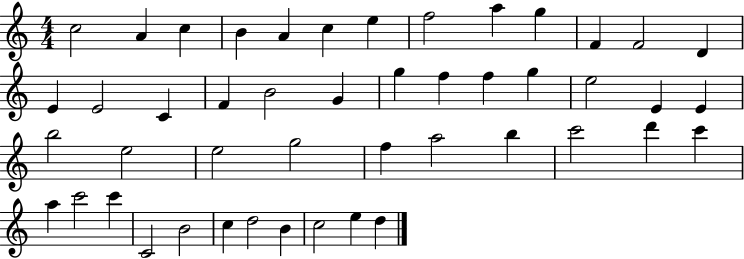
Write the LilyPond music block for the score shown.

{
  \clef treble
  \numericTimeSignature
  \time 4/4
  \key c \major
  c''2 a'4 c''4 | b'4 a'4 c''4 e''4 | f''2 a''4 g''4 | f'4 f'2 d'4 | \break e'4 e'2 c'4 | f'4 b'2 g'4 | g''4 f''4 f''4 g''4 | e''2 e'4 e'4 | \break b''2 e''2 | e''2 g''2 | f''4 a''2 b''4 | c'''2 d'''4 c'''4 | \break a''4 c'''2 c'''4 | c'2 b'2 | c''4 d''2 b'4 | c''2 e''4 d''4 | \break \bar "|."
}